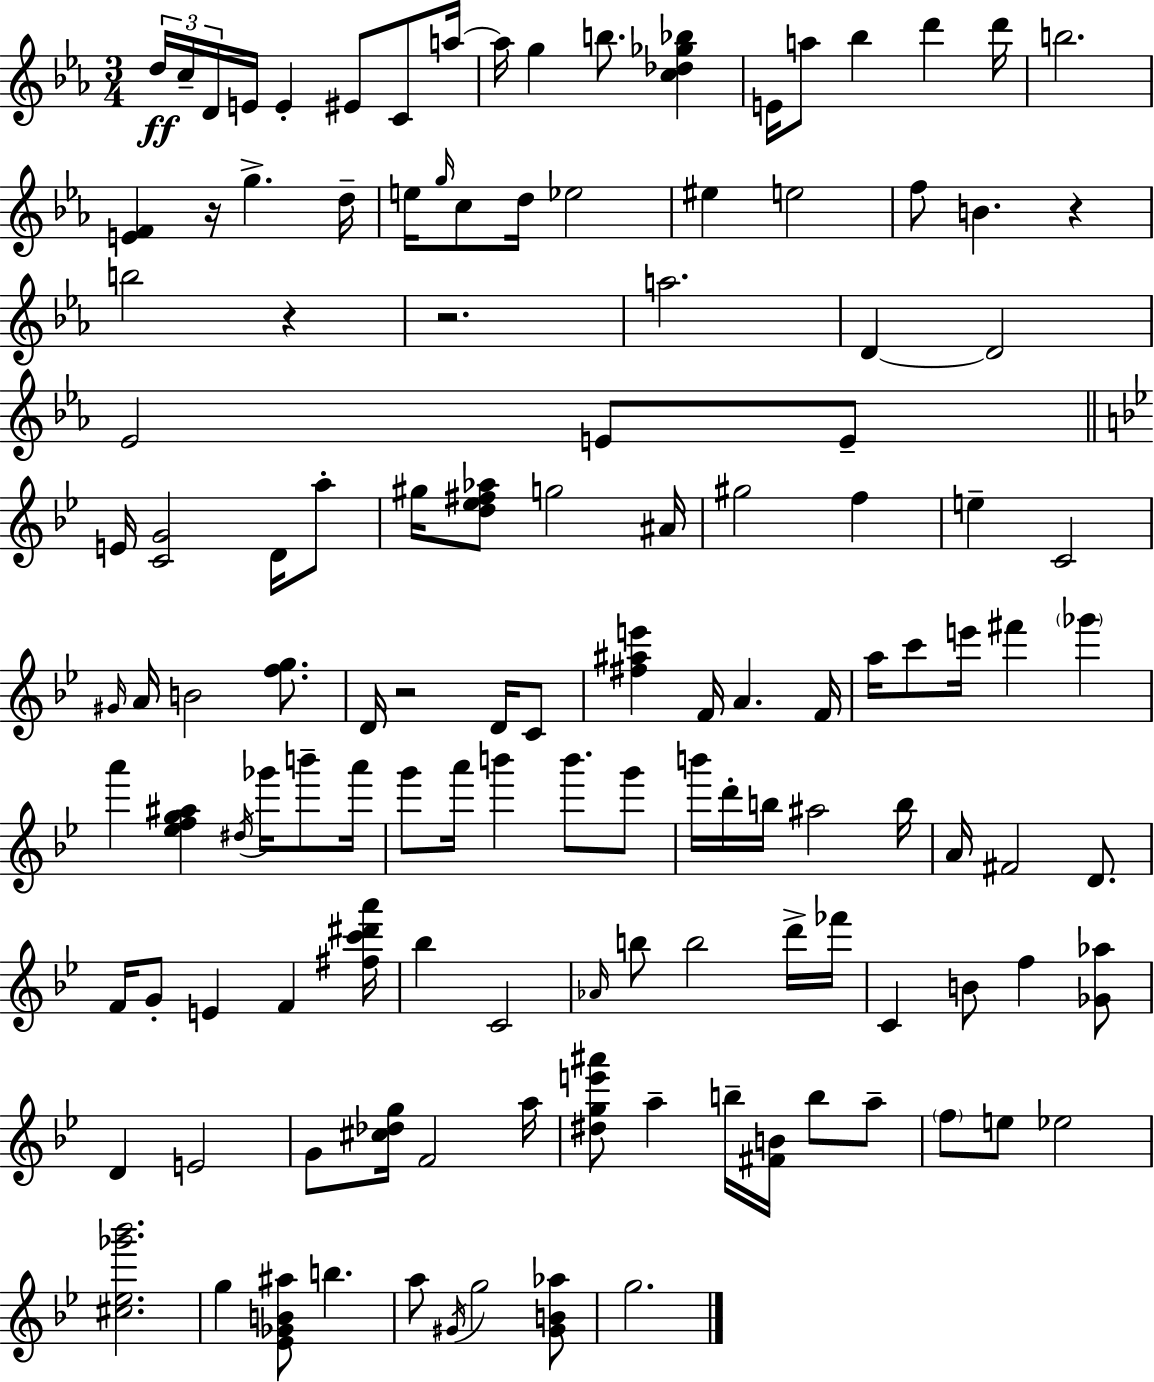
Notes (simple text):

3(D5/s C5/s D4/s) E4/s E4/q E#4/e C4/e A5/s A5/s G5/q B5/e. [C5,Db5,Gb5,Bb5]/q E4/s A5/e Bb5/q D6/q D6/s B5/h. [E4,F4]/q R/s G5/q. D5/s E5/s {G5/s} C5/e D5/s Eb5/h E#5/q E5/h F5/e B4/q. R/q B5/h R/q R/h. A5/h. D4/q D4/h Eb4/h E4/e E4/e E4/s [C4,G4]/h D4/s A5/e G#5/s [D5,Eb5,F#5,Ab5]/e G5/h A#4/s G#5/h F5/q E5/q C4/h {G#4/s} A4/s B4/h [F5,G5]/e. D4/s R/h D4/s C4/e [F#5,A#5,E6]/q F4/s A4/q. F4/s A5/s C6/e E6/s F#6/q Gb6/q A6/q [Eb5,F5,G5,A#5]/q {D#5/s} Gb6/s B6/e A6/s G6/e A6/s B6/q B6/e. G6/e B6/s D6/s B5/s A#5/h B5/s A4/s F#4/h D4/e. F4/s G4/e E4/q F4/q [F#5,C6,D#6,A6]/s Bb5/q C4/h {Ab4/s} B5/e B5/h D6/s Fb6/s C4/q B4/e F5/q [Gb4,Ab5]/e D4/q E4/h G4/e [C#5,Db5,G5]/s F4/h A5/s [D#5,G5,E6,A#6]/e A5/q B5/s [F#4,B4]/s B5/e A5/e F5/e E5/e Eb5/h [C#5,Eb5,Gb6,Bb6]/h. G5/q [Eb4,Gb4,B4,A#5]/e B5/q. A5/e {G#4/s} G5/h [G#4,B4,Ab5]/e G5/h.